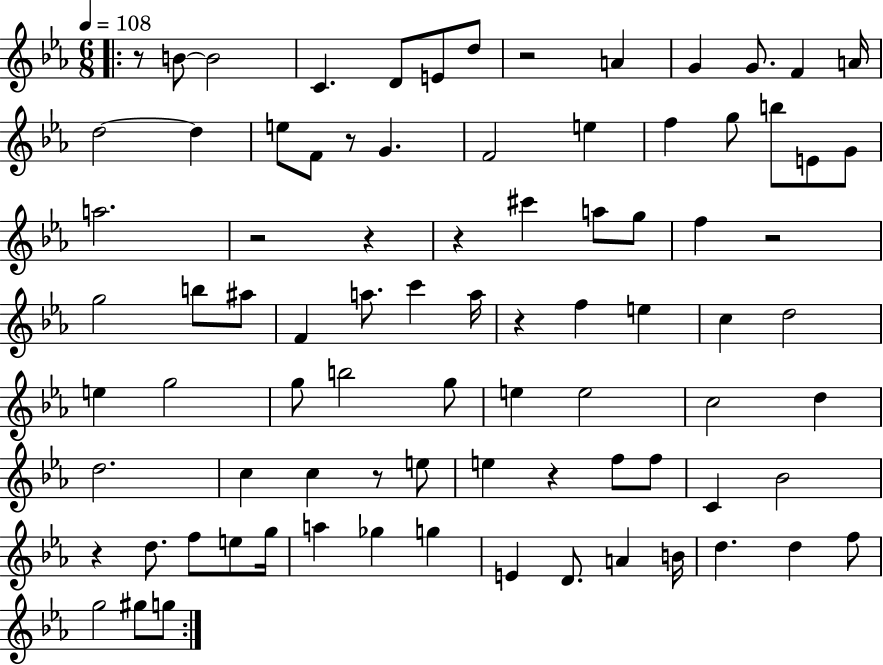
{
  \clef treble
  \numericTimeSignature
  \time 6/8
  \key ees \major
  \tempo 4 = 108
  \repeat volta 2 { \bar ".|:" r8 b'8~ b'2 | c'4. d'8 e'8 d''8 | r2 a'4 | g'4 g'8. f'4 a'16 | \break d''2~ d''4 | e''8 f'8 r8 g'4. | f'2 e''4 | f''4 g''8 b''8 e'8 g'8 | \break a''2. | r2 r4 | r4 cis'''4 a''8 g''8 | f''4 r2 | \break g''2 b''8 ais''8 | f'4 a''8. c'''4 a''16 | r4 f''4 e''4 | c''4 d''2 | \break e''4 g''2 | g''8 b''2 g''8 | e''4 e''2 | c''2 d''4 | \break d''2. | c''4 c''4 r8 e''8 | e''4 r4 f''8 f''8 | c'4 bes'2 | \break r4 d''8. f''8 e''8 g''16 | a''4 ges''4 g''4 | e'4 d'8. a'4 b'16 | d''4. d''4 f''8 | \break g''2 gis''8 g''8 | }
}